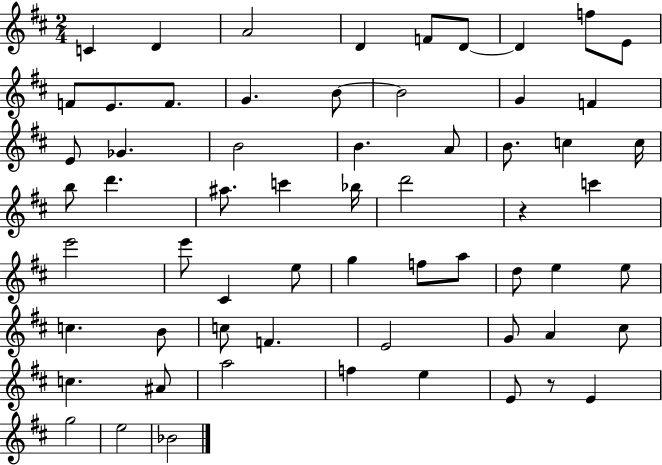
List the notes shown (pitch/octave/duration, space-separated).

C4/q D4/q A4/h D4/q F4/e D4/e D4/q F5/e E4/e F4/e E4/e. F4/e. G4/q. B4/e B4/h G4/q F4/q E4/e Gb4/q. B4/h B4/q. A4/e B4/e. C5/q C5/s B5/e D6/q. A#5/e. C6/q Bb5/s D6/h R/q C6/q E6/h E6/e C#4/q E5/e G5/q F5/e A5/e D5/e E5/q E5/e C5/q. B4/e C5/e F4/q. E4/h G4/e A4/q C#5/e C5/q. A#4/e A5/h F5/q E5/q E4/e R/e E4/q G5/h E5/h Bb4/h